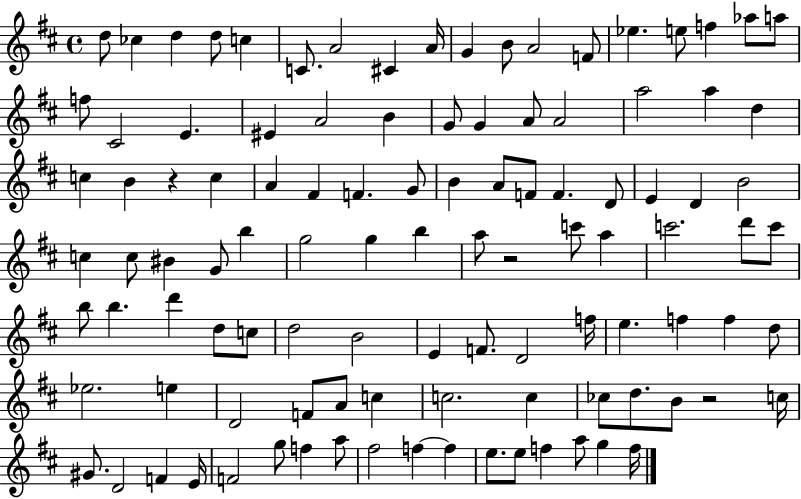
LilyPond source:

{
  \clef treble
  \time 4/4
  \defaultTimeSignature
  \key d \major
  d''8 ces''4 d''4 d''8 c''4 | c'8. a'2 cis'4 a'16 | g'4 b'8 a'2 f'8 | ees''4. e''8 f''4 aes''8 a''8 | \break f''8 cis'2 e'4. | eis'4 a'2 b'4 | g'8 g'4 a'8 a'2 | a''2 a''4 d''4 | \break c''4 b'4 r4 c''4 | a'4 fis'4 f'4. g'8 | b'4 a'8 f'8 f'4. d'8 | e'4 d'4 b'2 | \break c''4 c''8 bis'4 g'8 b''4 | g''2 g''4 b''4 | a''8 r2 c'''8 a''4 | c'''2. d'''8 c'''8 | \break b''8 b''4. d'''4 d''8 c''8 | d''2 b'2 | e'4 f'8. d'2 f''16 | e''4. f''4 f''4 d''8 | \break ees''2. e''4 | d'2 f'8 a'8 c''4 | c''2. c''4 | ces''8 d''8. b'8 r2 c''16 | \break gis'8. d'2 f'4 e'16 | f'2 g''8 f''4 a''8 | fis''2 f''4~ f''4 | e''8. e''8 f''4 a''8 g''4 f''16 | \break \bar "|."
}